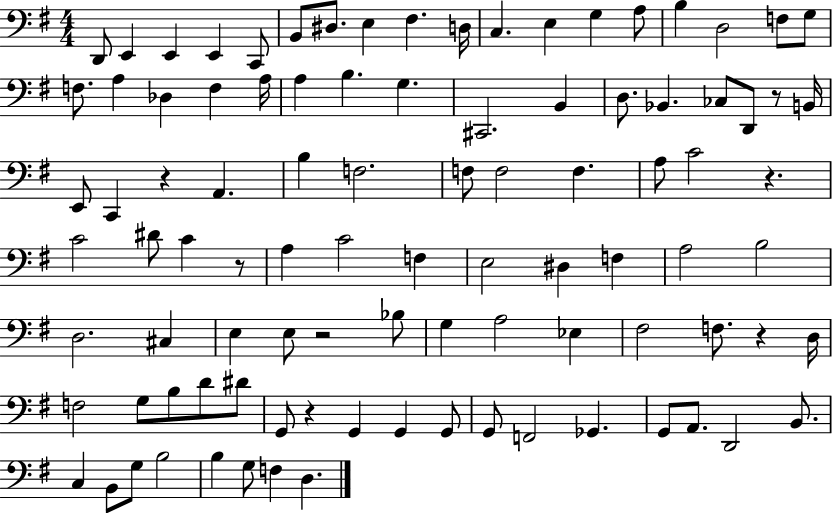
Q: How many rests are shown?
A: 7